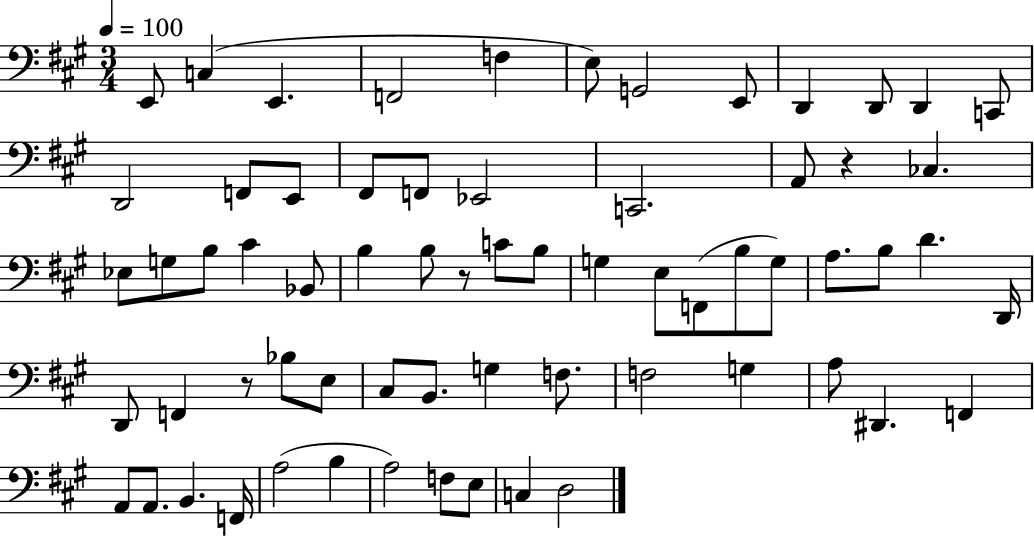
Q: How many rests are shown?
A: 3